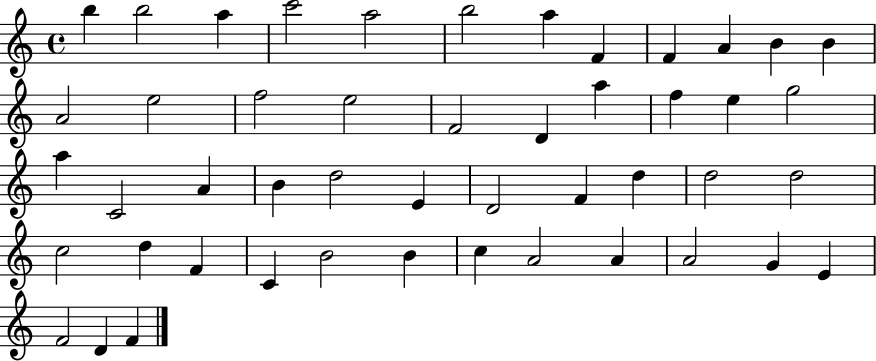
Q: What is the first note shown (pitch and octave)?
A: B5